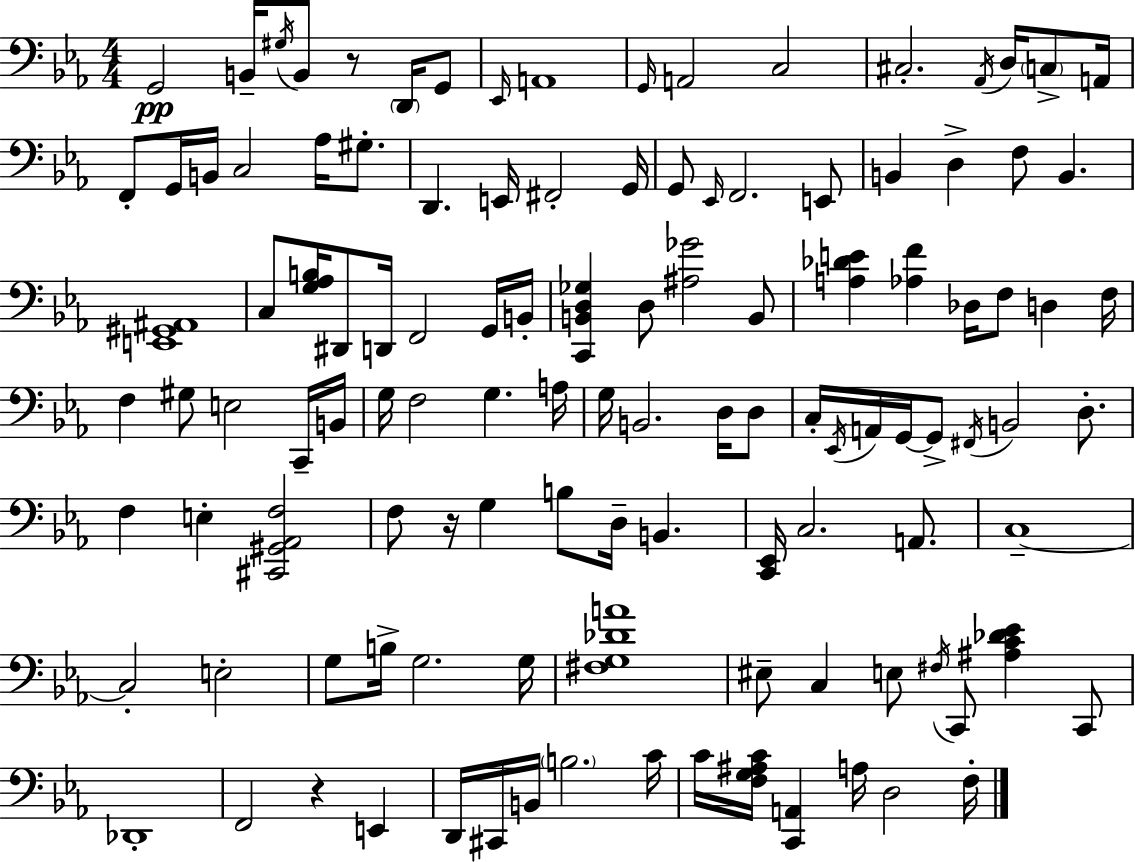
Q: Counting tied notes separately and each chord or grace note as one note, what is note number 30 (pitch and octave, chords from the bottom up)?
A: E2